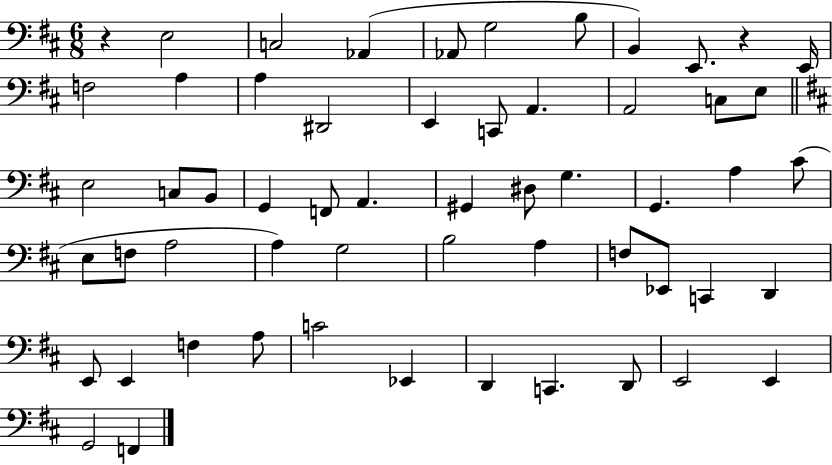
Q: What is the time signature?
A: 6/8